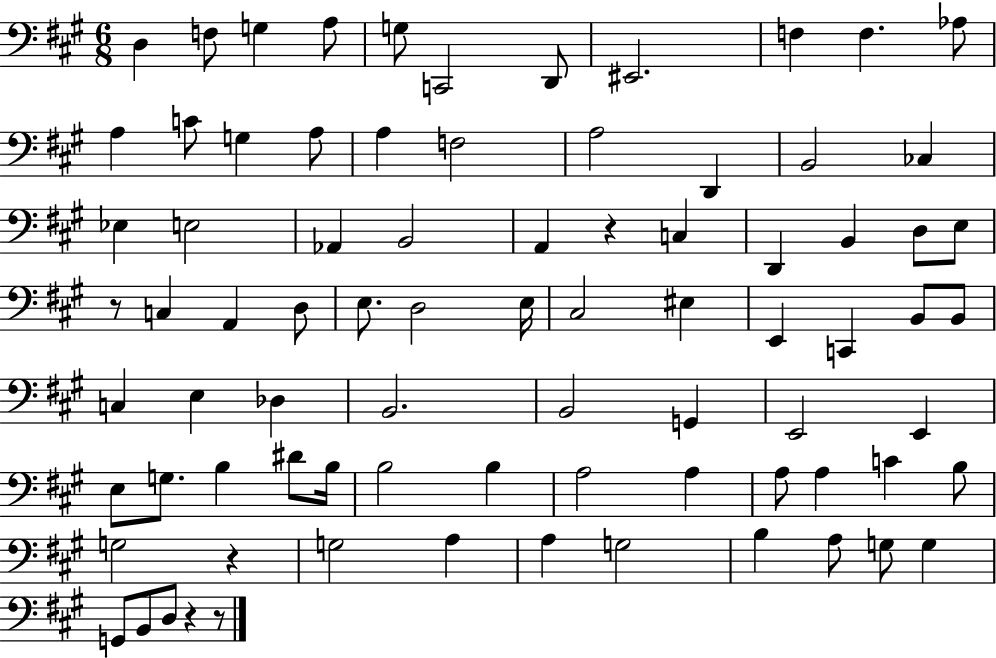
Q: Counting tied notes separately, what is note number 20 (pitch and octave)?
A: B2